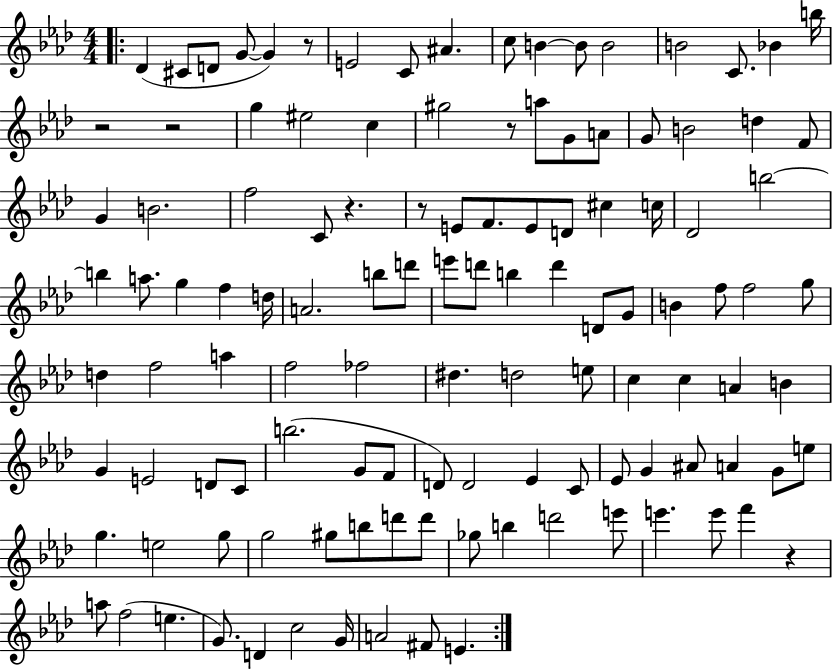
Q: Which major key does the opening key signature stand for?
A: Ab major